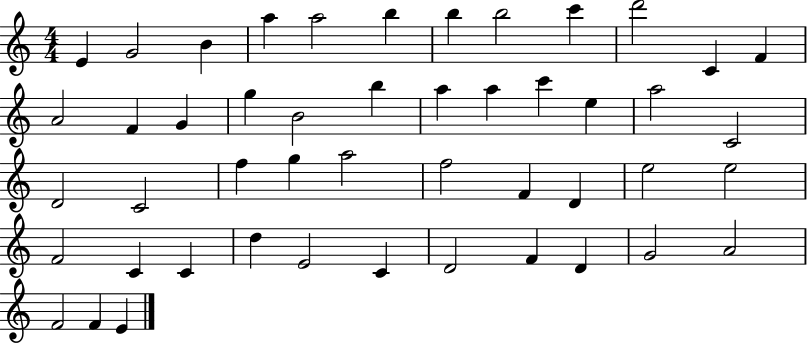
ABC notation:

X:1
T:
M:4/4
L:1/8
K:C
E2 G4 B2 | a2 a4 b2 | b2 b4 c'2 | d'4 C2 F2 |
A4 F2 G2 | g2 B4 b2 | a2 a2 c'2 e2 | a4 C4 |
D4 C4 | f2 g2 a4 | f4 F2 D2 | e4 e4 |
F4 C2 C2 | d2 E4 C2 | D4 F2 D2 | G4 A4 |
F4 F2 E2 |]